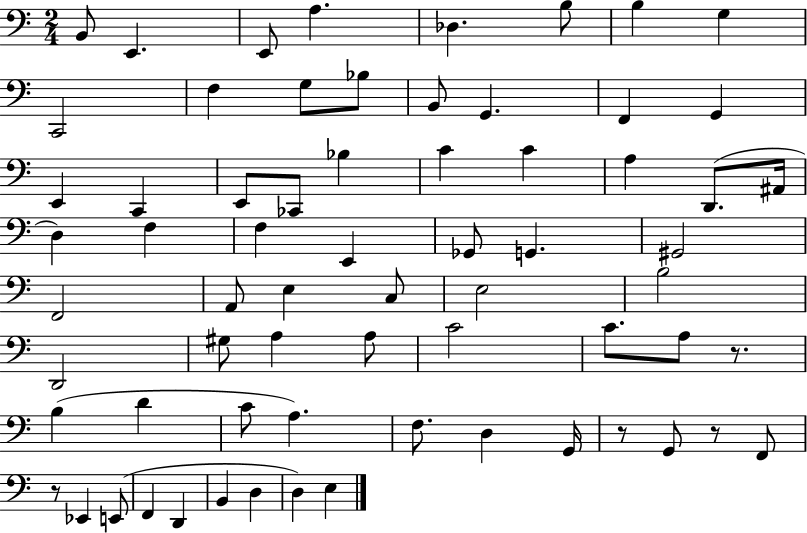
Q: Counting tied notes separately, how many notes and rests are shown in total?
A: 67